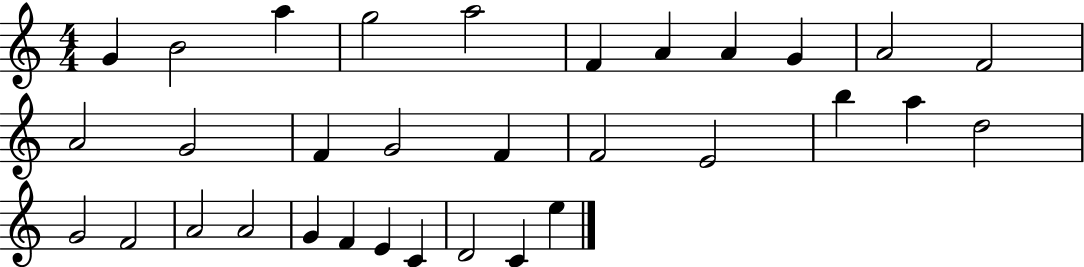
G4/q B4/h A5/q G5/h A5/h F4/q A4/q A4/q G4/q A4/h F4/h A4/h G4/h F4/q G4/h F4/q F4/h E4/h B5/q A5/q D5/h G4/h F4/h A4/h A4/h G4/q F4/q E4/q C4/q D4/h C4/q E5/q